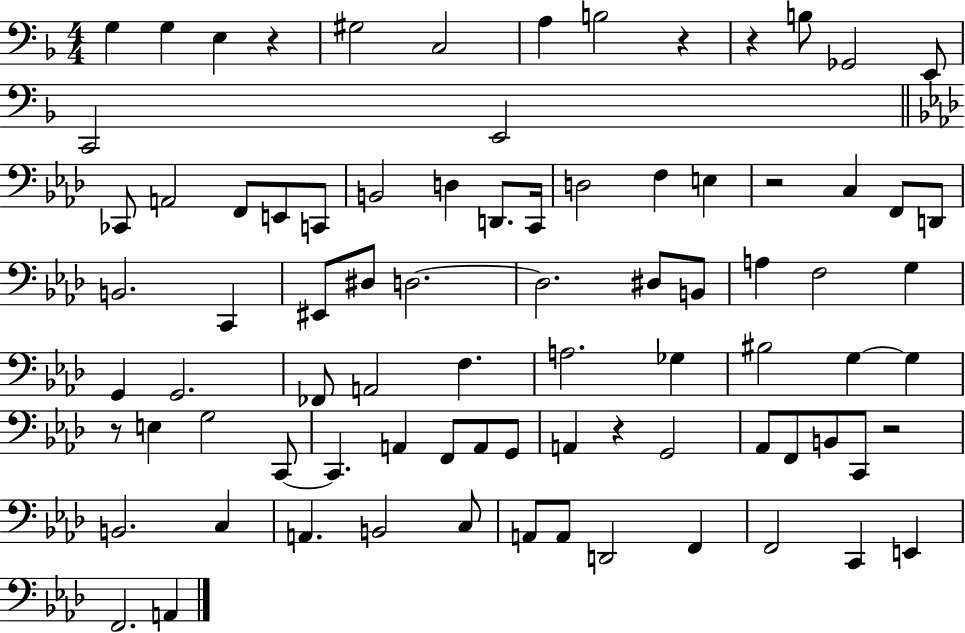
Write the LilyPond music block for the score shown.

{
  \clef bass
  \numericTimeSignature
  \time 4/4
  \key f \major
  g4 g4 e4 r4 | gis2 c2 | a4 b2 r4 | r4 b8 ges,2 e,8 | \break c,2 e,2 | \bar "||" \break \key aes \major ces,8 a,2 f,8 e,8 c,8 | b,2 d4 d,8. c,16 | d2 f4 e4 | r2 c4 f,8 d,8 | \break b,2. c,4 | eis,8 dis8 d2.~ | d2. dis8 b,8 | a4 f2 g4 | \break g,4 g,2. | fes,8 a,2 f4. | a2. ges4 | bis2 g4~ g4 | \break r8 e4 g2 c,8~ | c,4. a,4 f,8 a,8 g,8 | a,4 r4 g,2 | aes,8 f,8 b,8 c,8 r2 | \break b,2. c4 | a,4. b,2 c8 | a,8 a,8 d,2 f,4 | f,2 c,4 e,4 | \break f,2. a,4 | \bar "|."
}